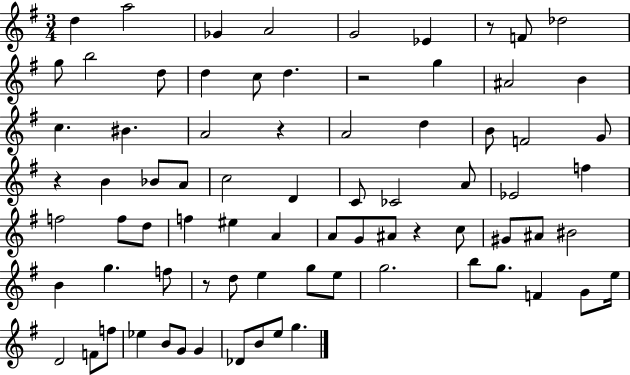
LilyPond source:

{
  \clef treble
  \numericTimeSignature
  \time 3/4
  \key g \major
  d''4 a''2 | ges'4 a'2 | g'2 ees'4 | r8 f'8 des''2 | \break g''8 b''2 d''8 | d''4 c''8 d''4. | r2 g''4 | ais'2 b'4 | \break c''4. bis'4. | a'2 r4 | a'2 d''4 | b'8 f'2 g'8 | \break r4 b'4 bes'8 a'8 | c''2 d'4 | c'8 ces'2 a'8 | ees'2 f''4 | \break f''2 f''8 d''8 | f''4 eis''4 a'4 | a'8 g'8 ais'8 r4 c''8 | gis'8 ais'8 bis'2 | \break b'4 g''4. f''8 | r8 d''8 e''4 g''8 e''8 | g''2. | b''8 g''8. f'4 g'8 e''16 | \break d'2 f'8 f''8 | ees''4 b'8 g'8 g'4 | des'8 b'8 e''8 g''4. | \bar "|."
}